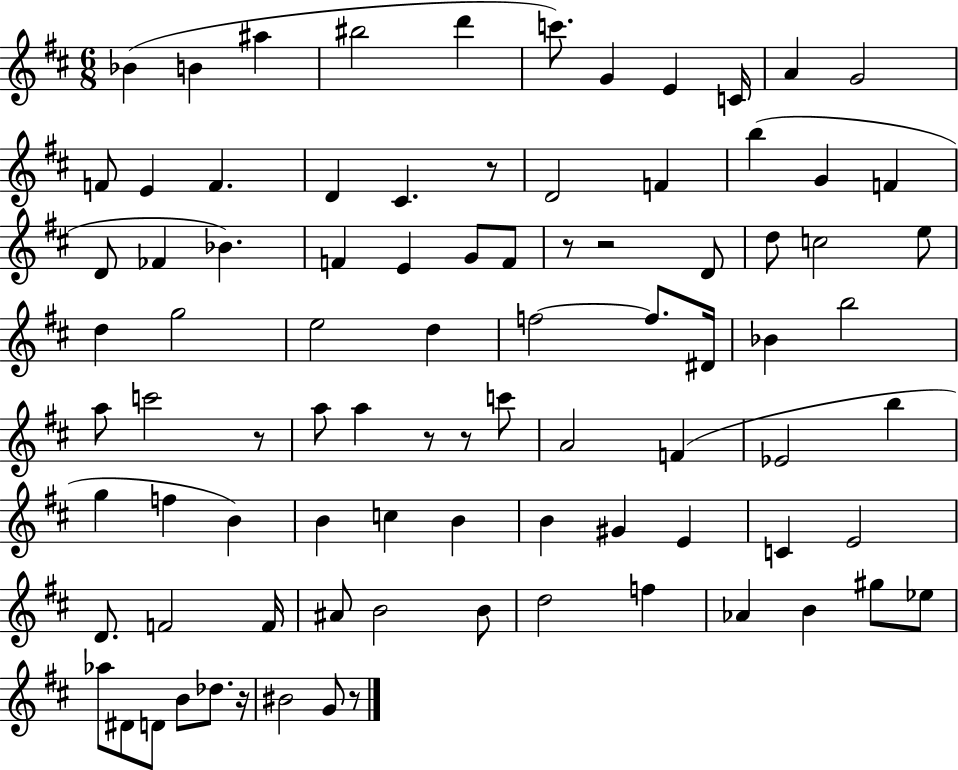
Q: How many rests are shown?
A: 8